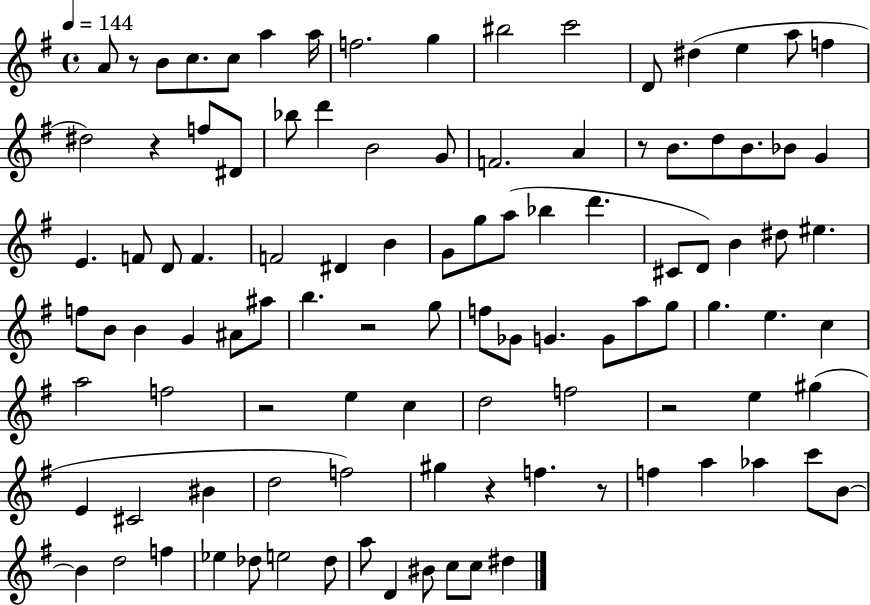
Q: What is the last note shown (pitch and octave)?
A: D#5